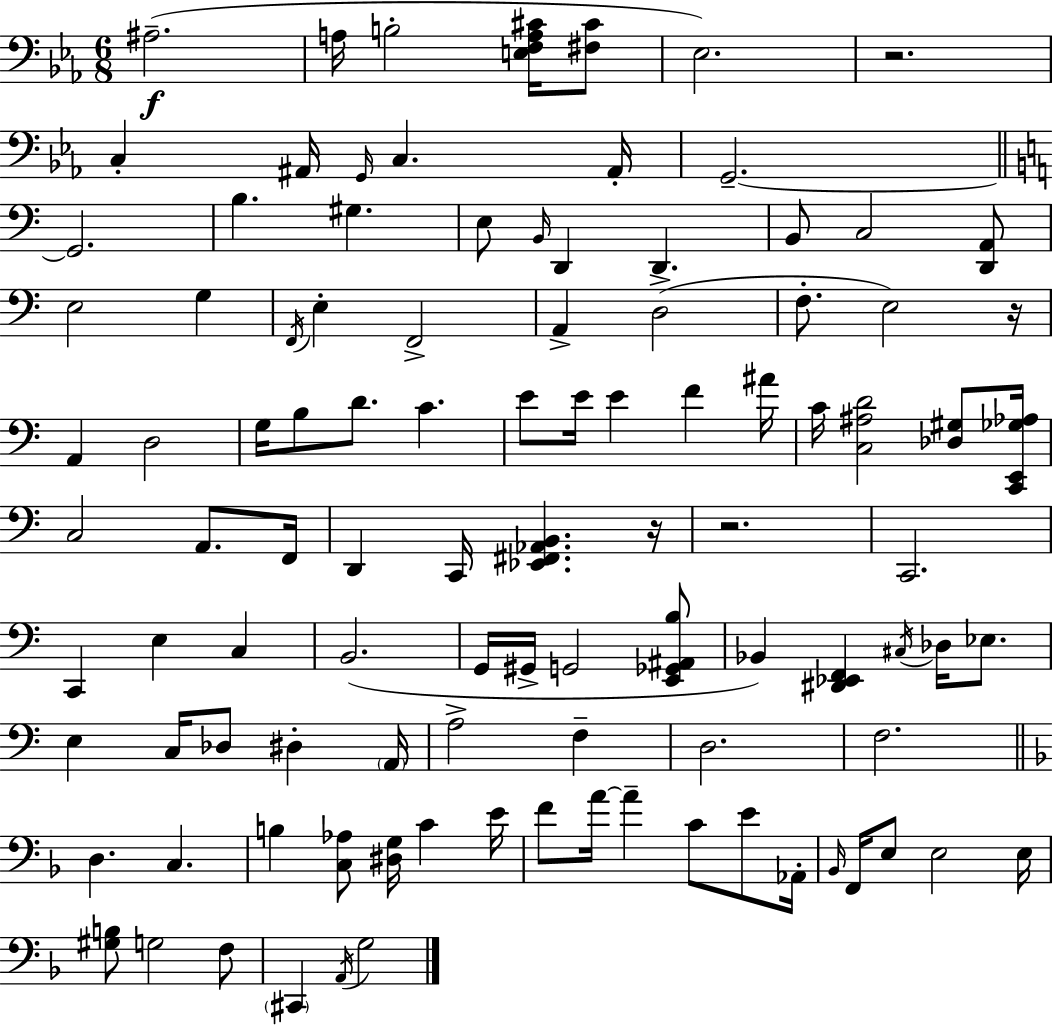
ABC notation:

X:1
T:
M:6/8
L:1/8
K:Eb clef=bass
(!f!!tenuto!^A,6 | =A,/2 .=B,4 [=E,F,=A,^C]/2 [^F,^C] | E,6) | z6 |
.C,2 ^A,,/2 {G,,/2} C,3 .^A,,/2 | !tenuto!G,,6- ||
K:C clef=bass
G,,6 | B,3 ^G,3 | E, {B,,/2} D,,2 D,,3 | B,, C,4 [D,,A,,] |
E,4 G,2 | {/F,,/2} .E,2 !accent!F,,4 | !accent!A,,2 (!accent!D,4 | .F,3/2 E,4) z/2 |
A,,2 D,4 | G,/2 B, D3/2 C3 | E E/2 E2 F2 ^A/2 | C/2 [C,^A,D]4 [_D,^G,] [C,,E,,_G,_A,]/2 |
C,4 A,,3/2 F,,/2 | D,,2 C,,/2 [_E,,^F,,_A,,B,,]3 z/2 | z6 | C,,6 |
C,,2 E,2 C,2 | (B,,6 | G,,/2 !accent!^G,,/2 =G,,4 [E,,_G,,^A,,B,] | _B,,2) [^D,,_E,,F,,]2 {/^C,/2} _D,/2 _E,3/2 |
E,2 C,/2 _D, .^D,2 A,,/2 | !accent!A,4 !tenuto!F,2 | D,6 | F,6 ||
K:Dm clef=bass
D,3 C,3 | =B,2 [C,_A,] [^D,G,]/2 C2 E/2 | F A/2- !tenuto!A2 C E ._A,,/2 | {B,,/2} F,,/2 E, E,4 E,/2 |
[^G,=B,] =G,4 F, | ^C,,2 {/A,,/2} G,4 |]